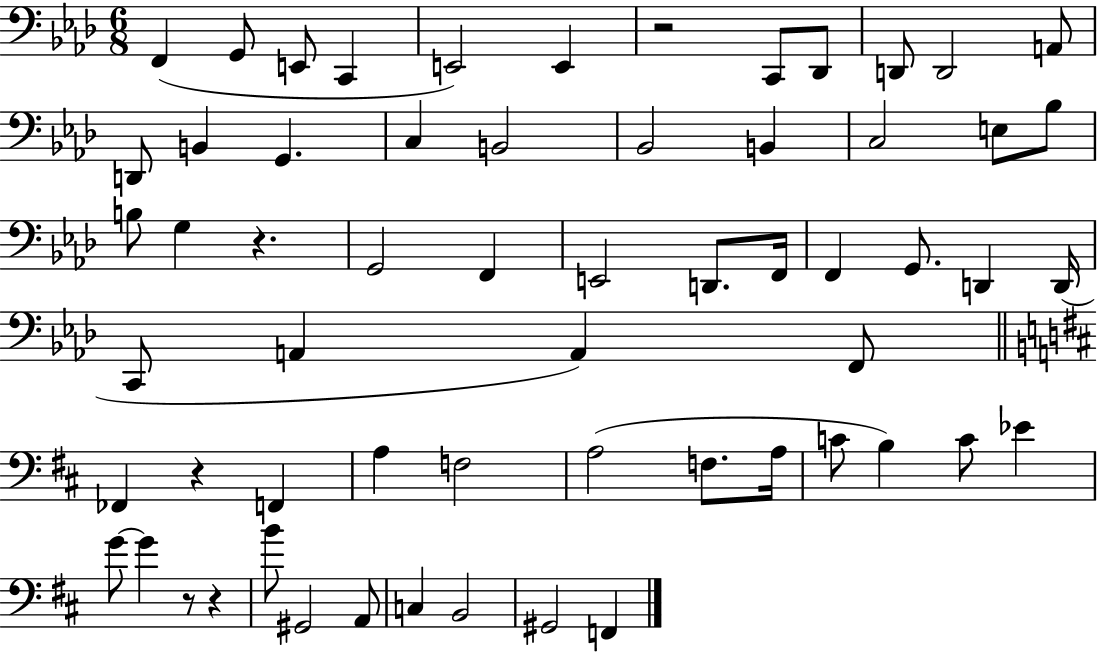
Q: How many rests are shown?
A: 5